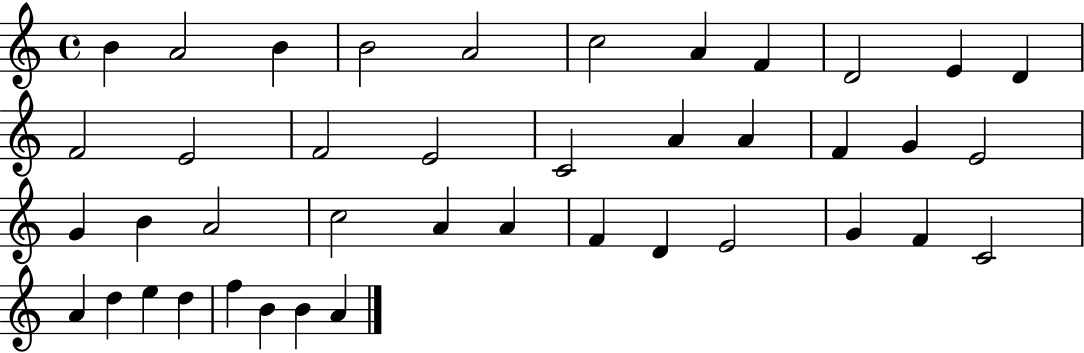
{
  \clef treble
  \time 4/4
  \defaultTimeSignature
  \key c \major
  b'4 a'2 b'4 | b'2 a'2 | c''2 a'4 f'4 | d'2 e'4 d'4 | \break f'2 e'2 | f'2 e'2 | c'2 a'4 a'4 | f'4 g'4 e'2 | \break g'4 b'4 a'2 | c''2 a'4 a'4 | f'4 d'4 e'2 | g'4 f'4 c'2 | \break a'4 d''4 e''4 d''4 | f''4 b'4 b'4 a'4 | \bar "|."
}